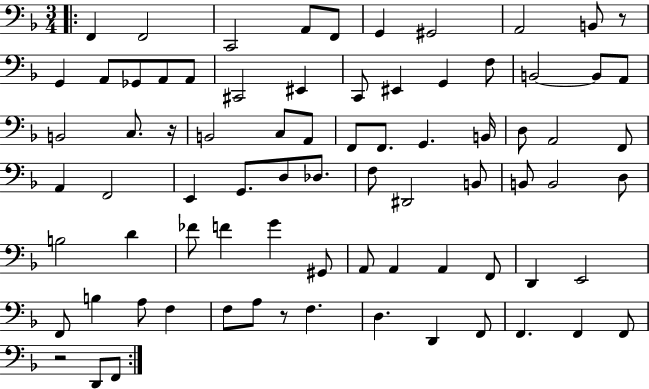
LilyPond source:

{
  \clef bass
  \numericTimeSignature
  \time 3/4
  \key f \major
  \repeat volta 2 { \bar ".|:" f,4 f,2 | c,2 a,8 f,8 | g,4 gis,2 | a,2 b,8 r8 | \break g,4 a,8 ges,8 a,8 a,8 | cis,2 eis,4 | c,8 eis,4 g,4 f8 | b,2~ b,8 a,8 | \break b,2 c8. r16 | b,2 c8 a,8 | f,8 f,8. g,4. b,16 | d8 a,2 f,8 | \break a,4 f,2 | e,4 g,8. d8 des8. | f8 dis,2 b,8 | b,8 b,2 d8 | \break b2 d'4 | fes'8 f'4 g'4 gis,8 | a,8 a,4 a,4 f,8 | d,4 e,2 | \break f,8 b4 a8 f4 | f8 a8 r8 f4. | d4. d,4 f,8 | f,4. f,4 f,8 | \break r2 d,8 f,8 | }
}